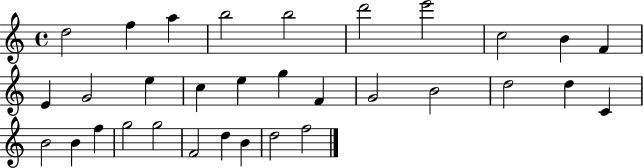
X:1
T:
M:C
L:1/8
K:C
d4 f2 a2 | b4 b4 | d'4 e'4 | c4 B2 F2 |
E2 G4 e2 | c2 e2 g2 F2 | G4 B4 | d4 d2 C2 |
B4 B2 f2 | g4 g4 | F4 d2 B2 | d4 f4 |]